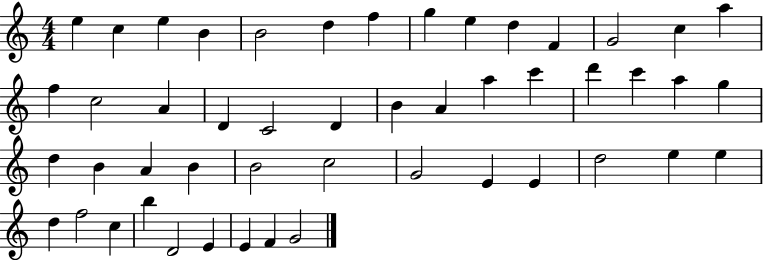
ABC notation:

X:1
T:
M:4/4
L:1/8
K:C
e2 c2 e2 B2 | B4 d2 f2 | g2 e2 d2 F2 | G4 c2 a2 |
f2 c4 A2 | D2 C4 D2 | B2 A2 a2 c'2 | d'2 c'2 a2 g2 |
d2 B2 A2 B2 | B4 c4 | G4 E2 E2 | d4 e2 e2 |
d2 f4 c2 | b2 D4 E2 | E2 F2 G4 |]